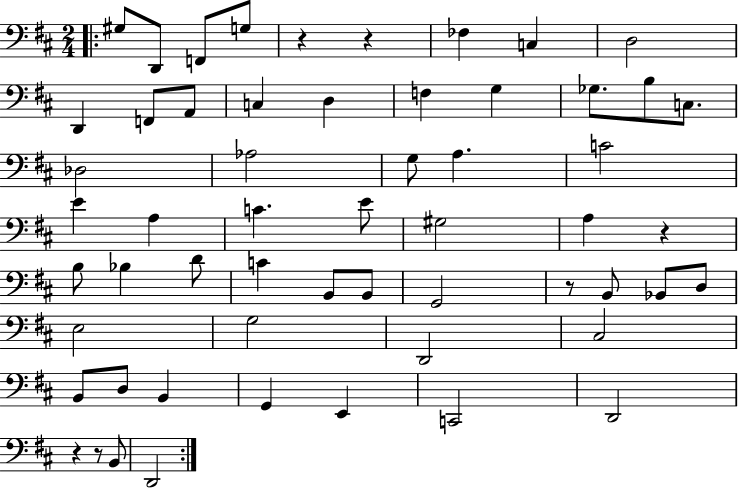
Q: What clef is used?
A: bass